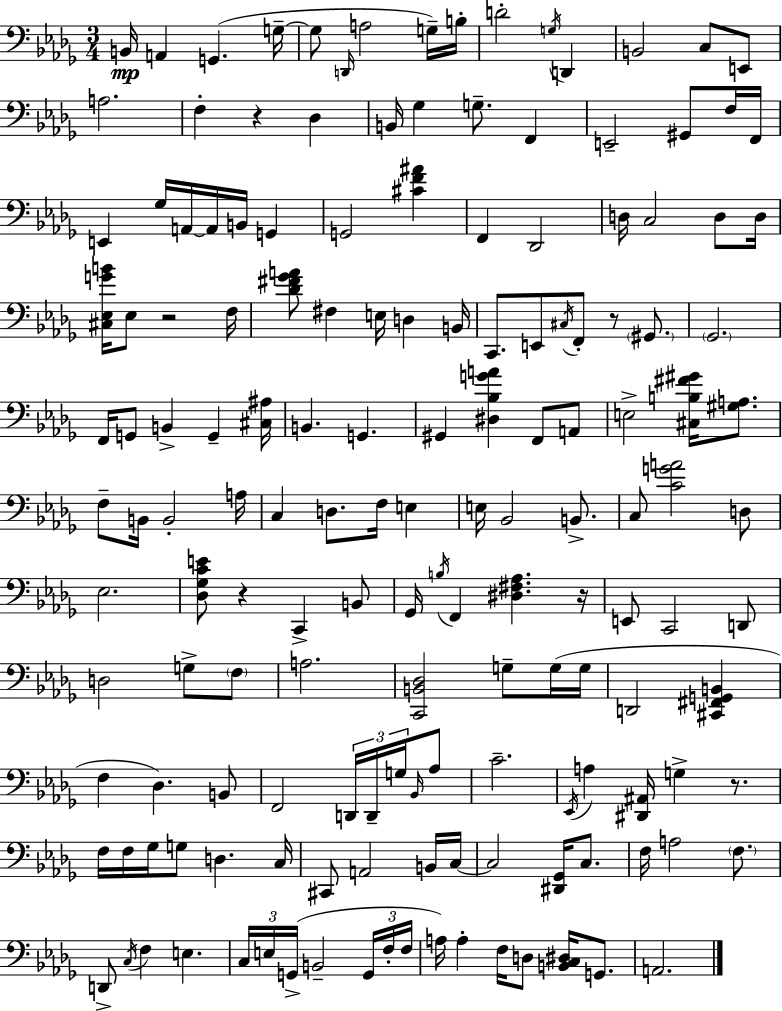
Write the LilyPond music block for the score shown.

{
  \clef bass
  \numericTimeSignature
  \time 3/4
  \key bes \minor
  b,16\mp a,4 g,4.( g16--~ | g8 \grace { d,16 } a2 g16--) b16-. | d'2-. \acciaccatura { g16 } d,4 | b,2 c8 e,8 | \break a2. | f4-. r4 des4 | b,16 ges4 g8.-- f,4 | e,2-- gis,8 f16 f,16 | \break e,4 ges16 a,16~ a,16 b,16 g,4 | g,2 <cis' f' ais'>4 | f,4 des,2 | d16 c2 d8 d16 | \break <cis ees g' b'>16 ees8 r2 f16 | <des' fis' ges' a'>8 fis4 e16 d4 b,16 | c,8. e,8 \acciaccatura { cis16 } f,8-. r8 \parenthesize gis,8. | \parenthesize ges,2. | \break f,16 g,8 b,4-> g,4-- <cis ais>16 | b,4. g,4. | gis,4 <dis bes g' a'>4 f,8 a,8 | e2-> <cis b fis' gis'>16 <gis a>8. | \break f8-- b,16 b,2-. a16 | c4 d8. f16 e4 | e16 bes,2 b,8.-> | c8 <c' g' a'>2 d8 | \break ees2. | <des ges c' e'>8 r4 c,4-> b,8 | ges,16 \acciaccatura { b16 } f,4 <dis fis aes>4. r16 | e,8 c,2 d,8 | \break d2 g8-> \parenthesize f8 | a2. | <c, b, des>2 g8-- g16( g16 | d,2 <cis, fis, g, b,>4 | \break f4 des4.) b,8 | f,2 \tuplet 3/2 { d,16 d,16-- g16 } \grace { bes,16 } aes8 | c'2.-- | \acciaccatura { ees,16 } a4 <dis, ais,>16 g4-> r8. | \break f16 f16 ges16 g8 d4. c16 | cis,8 a,2 b,16 c16~ | c2 <dis, ges,>16 c8. | f16 a2 \parenthesize f8. | \break d,8-> \acciaccatura { c16 } f4 e4. | \tuplet 3/2 { c16 e16 g,16->( } b,2-- \tuplet 3/2 { g,16 f16-. f16 } | a16) a4-. f16 d8 <b, c dis>16 g,8. | a,2. | \break \bar "|."
}